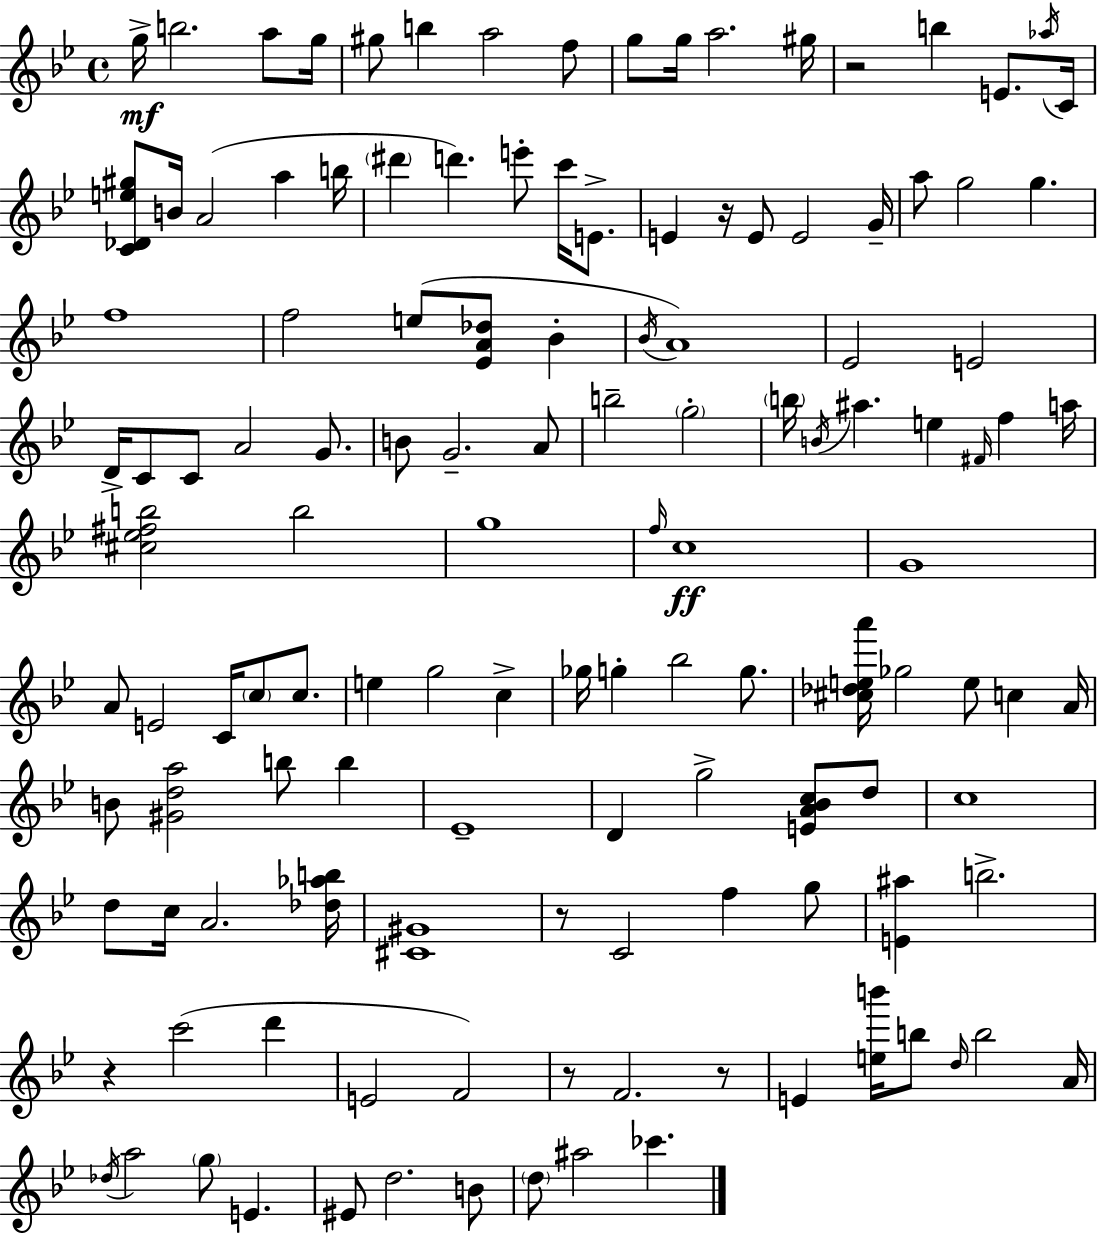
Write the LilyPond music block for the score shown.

{
  \clef treble
  \time 4/4
  \defaultTimeSignature
  \key bes \major
  g''16->\mf b''2. a''8 g''16 | gis''8 b''4 a''2 f''8 | g''8 g''16 a''2. gis''16 | r2 b''4 e'8. \acciaccatura { aes''16 } c'16 | \break <c' des' e'' gis''>8 b'16 a'2( a''4 b''16 | \parenthesize dis'''4 d'''4.) e'''8-. c'''16 e'8.-> | e'4 r16 e'8 e'2 g'16-- | a''8 g''2 g''4. | \break f''1 | f''2 e''8( <ees' a' des''>8 bes'4-. | \acciaccatura { bes'16 } a'1) | ees'2 e'2 | \break d'16-> c'8 c'8 a'2 g'8. | b'8 g'2.-- a'8 | b''2-- \parenthesize g''2-. | \parenthesize b''16 \acciaccatura { b'16 } ais''4. e''4 \grace { fis'16 } f''4 a''16 | \break <cis'' ees'' fis'' b''>2 b''2 | g''1 | \grace { f''16 }\ff c''1 | g'1 | \break a'8 e'2 c'16 \parenthesize c''8 c''8. | e''4 g''2 c''4-> | ges''16 g''4-. bes''2 g''8. | <cis'' des'' e'' a'''>16 ges''2 e''8 c''4 a'16 | \break b'8 <gis' d'' a''>2 b''8 b''4 | ees'1-- | d'4 g''2-> <e' a' bes' c''>8 d''8 | c''1 | \break d''8 c''16 a'2. <des'' aes'' b''>16 | <cis' gis'>1 | r8 c'2 f''4 g''8 | <e' ais''>4 b''2.-> | \break r4 c'''2( d'''4 | e'2 f'2) | r8 f'2. r8 | e'4 <e'' b'''>16 b''8 \grace { d''16 } b''2 a'16 | \break \acciaccatura { des''16 } a''2 \parenthesize g''8 e'4. | eis'8 d''2. b'8 | \parenthesize d''8 ais''2 ces'''4. | \bar "|."
}